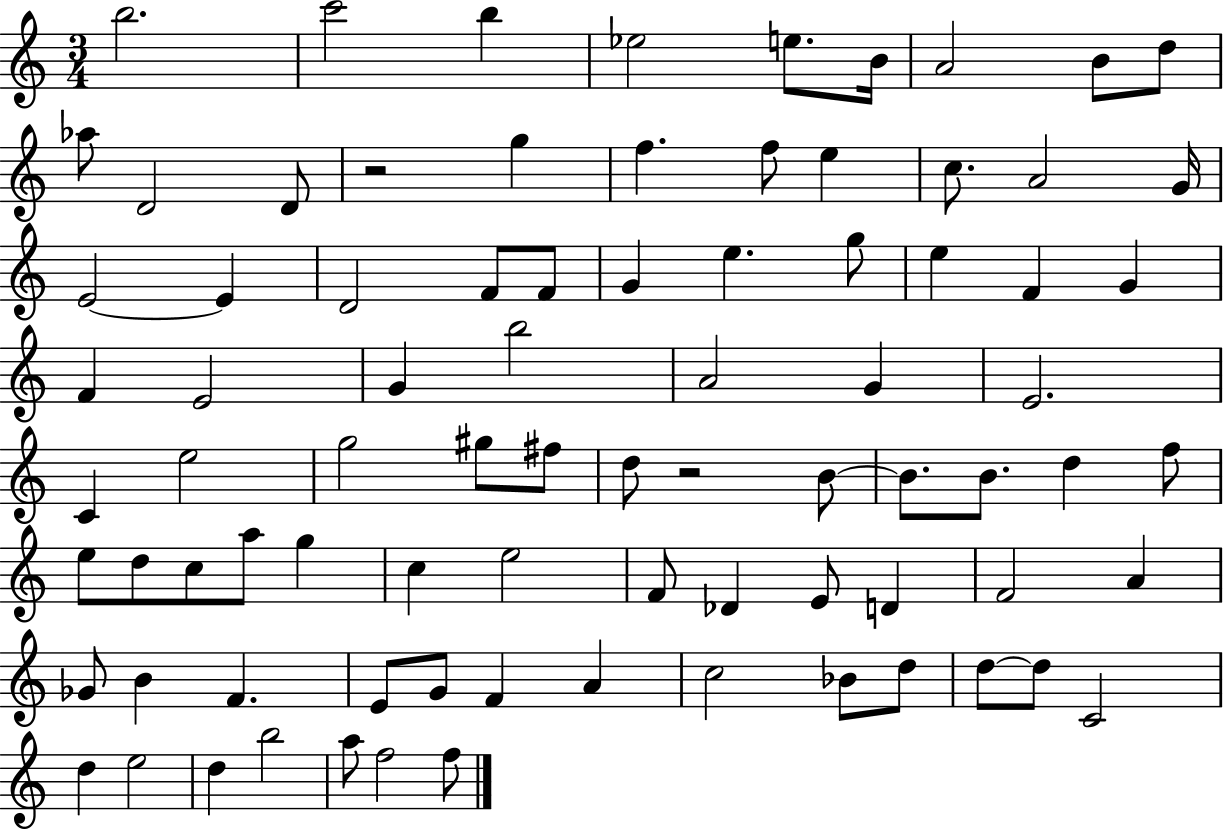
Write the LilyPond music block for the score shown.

{
  \clef treble
  \numericTimeSignature
  \time 3/4
  \key c \major
  b''2. | c'''2 b''4 | ees''2 e''8. b'16 | a'2 b'8 d''8 | \break aes''8 d'2 d'8 | r2 g''4 | f''4. f''8 e''4 | c''8. a'2 g'16 | \break e'2~ e'4 | d'2 f'8 f'8 | g'4 e''4. g''8 | e''4 f'4 g'4 | \break f'4 e'2 | g'4 b''2 | a'2 g'4 | e'2. | \break c'4 e''2 | g''2 gis''8 fis''8 | d''8 r2 b'8~ | b'8. b'8. d''4 f''8 | \break e''8 d''8 c''8 a''8 g''4 | c''4 e''2 | f'8 des'4 e'8 d'4 | f'2 a'4 | \break ges'8 b'4 f'4. | e'8 g'8 f'4 a'4 | c''2 bes'8 d''8 | d''8~ d''8 c'2 | \break d''4 e''2 | d''4 b''2 | a''8 f''2 f''8 | \bar "|."
}